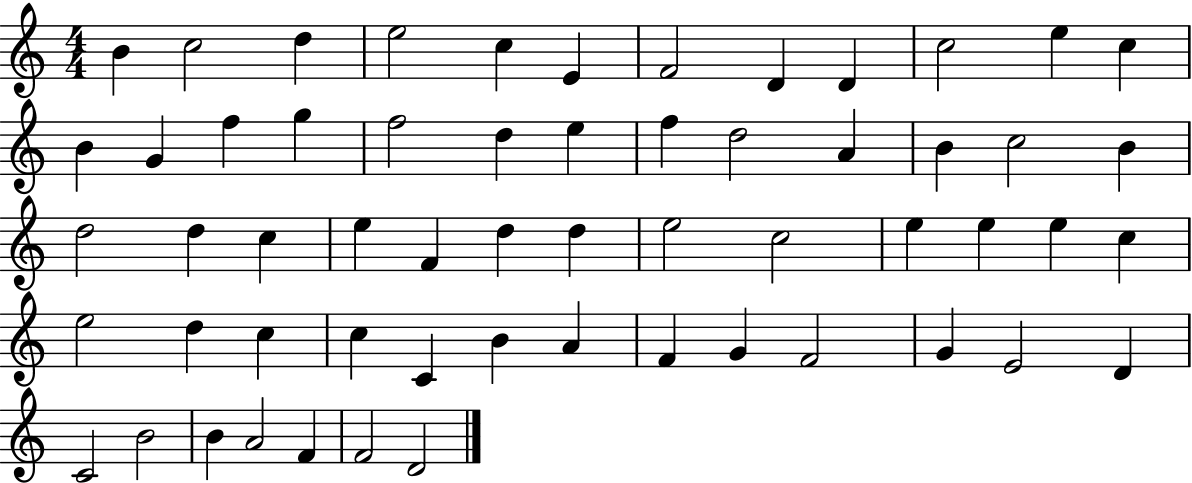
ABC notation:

X:1
T:
M:4/4
L:1/8
K:C
B2 c4 d2 | e4 c2 E2 | F4 D2 D2 | c4 e2 c2 |
B2 G2 f2 g2 | f4 d2 e2 | f2 d4 A2 | B2 c4 B2 |
d4 d2 c2 | e2 F2 d2 d2 | e4 c4 | e2 e2 e2 c2 |
e4 d2 c2 | c2 C2 B2 A2 | F2 G2 F4 | G2 E4 D2 |
C4 B4 | B2 A4 F2 | F4 D4 |]